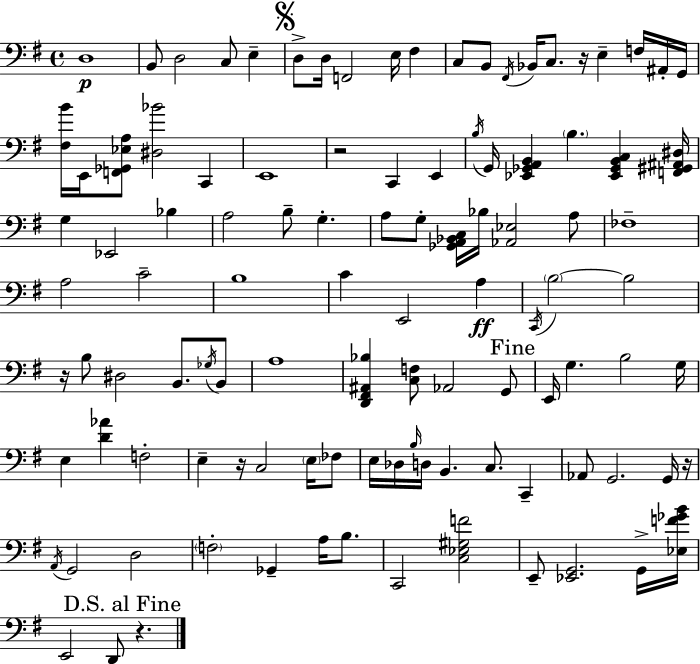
X:1
T:
M:C
L:1/8
K:Em clef=bass
!p!D,8 | B,, D,4 C, !tenuto!E,2 !segno!| !accent!D, D,/2 =F,,4 E,/2 ^F,2 | C, B,, {/F,,/2} _B,,/2 C,3/2 z/2 !tenuto!E,2 =F,/2 .^A,,/2 G,,/2 |
[F,B]/2 E,,/2 [=F,,_G,,_E,A,] [^D,_B]4 C,,2 | E,,8 | z4 C,,2 E,,2 | {/B,/2} G,,/2 [_E,,_G,,A,,B,,]2 B,3 [_E,,_G,,B,,C,]2 [=F,,^G,,^A,,^D,]/2 |
G,2 _E,,4 _B,2 | A,4 !tenuto!B, .G,3 | A, .G, [_G,,A,,_B,,C,]/2 _B,/2 [_A,,_E,]4 =A, | !tenuto!_F,8 |
A,4 !tenuto!C4 | B,8 | C2 E,,4 !ff!A,2 | {/C,,/2} B,4- B,4 |
z/2 B, ^D,4 B,,3/2 {/_G,/2} B,, | A,8 | [D,,F,,^A,,_B,]2 [C,=F,] _A,,4 G,, "^Fine"| E,,/2 G,3 B,4 G,/2 |
E,2 [D_A]2 .=F,4 | !tenuto!E,2 z/2 C,4 E,/2 _F, | E,/2 _D,/2 {B,/2} =D,/2 B,,3 C,3/2 !tenuto!C,,2 | _A,, G,,6 G,,/2 z/2 |
{/A,,/2} G,,4 D,4 | .=F,4 !tenuto!_G,,2 A,/2 B,3/2 | C,,4 [C,_E,^G,=F]4 | !tenuto!E,, [_E,,G,,]6 !accent!G,,/2 [_E,=F_GB]/2 |
E,,4 D,, z3 "^D.S. al Fine"|]